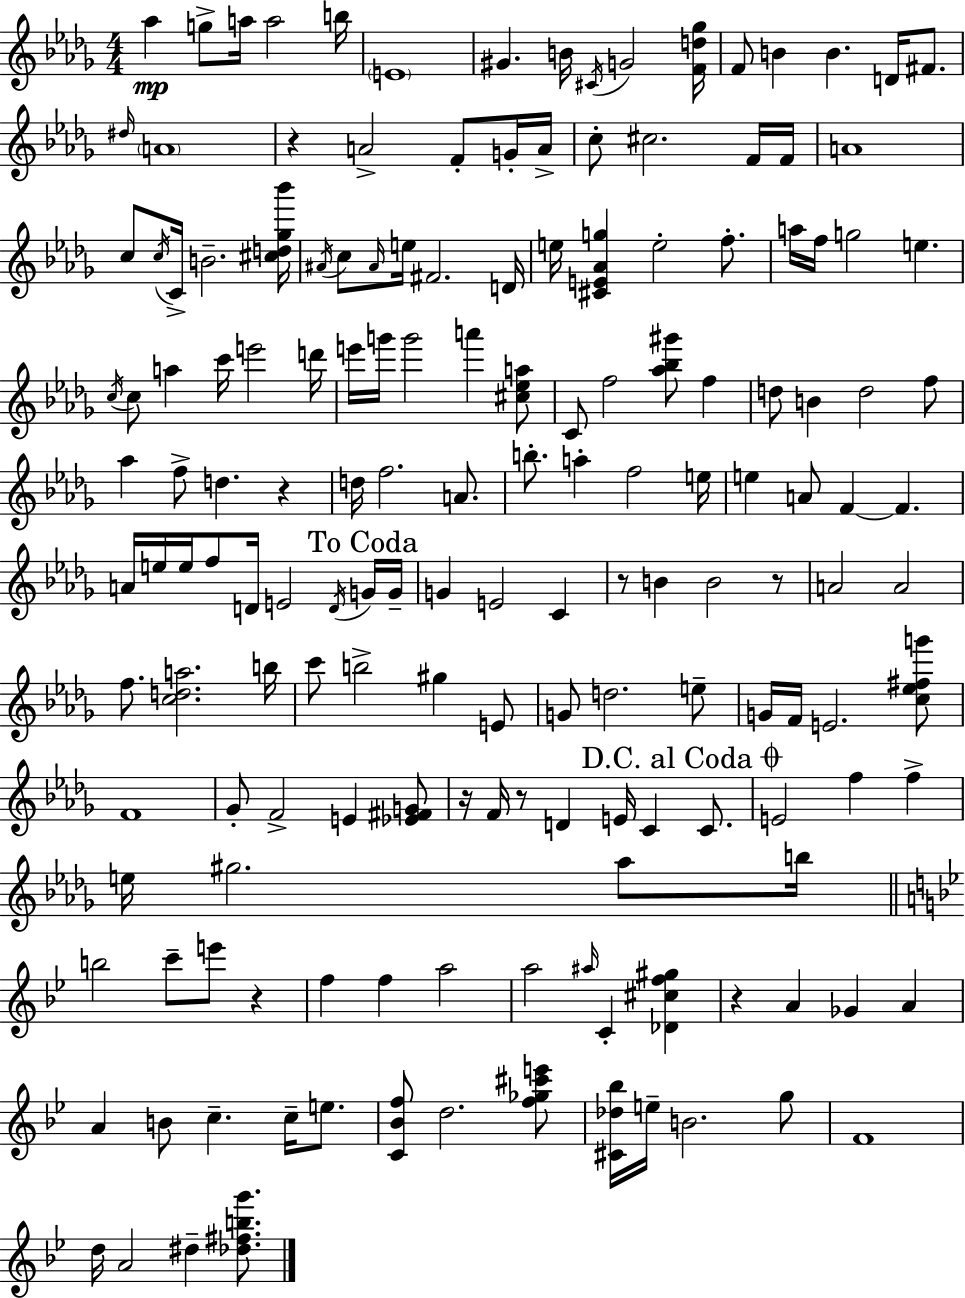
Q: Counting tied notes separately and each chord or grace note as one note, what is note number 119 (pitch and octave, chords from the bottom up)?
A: C4